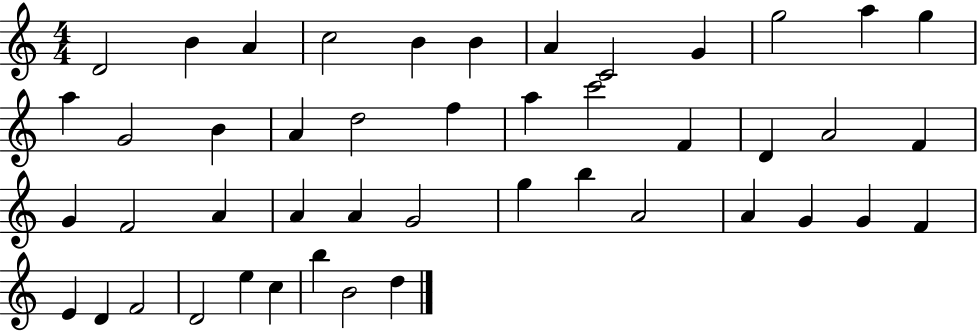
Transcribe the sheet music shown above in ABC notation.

X:1
T:
M:4/4
L:1/8
K:C
D4 B2 A2 | c4 B2 B2 | A2 C4 G2 | g4 a2 g2 |
a2 G4 B2 | A2 d4 f2 | a2 c'4 F2 | D2 A4 F2 |
G2 F4 A2 | A2 A2 G4 | g2 b2 A4 | A2 G2 G2 F2 |
E2 D2 F4 | D4 e2 c2 | b2 B4 d2 |]